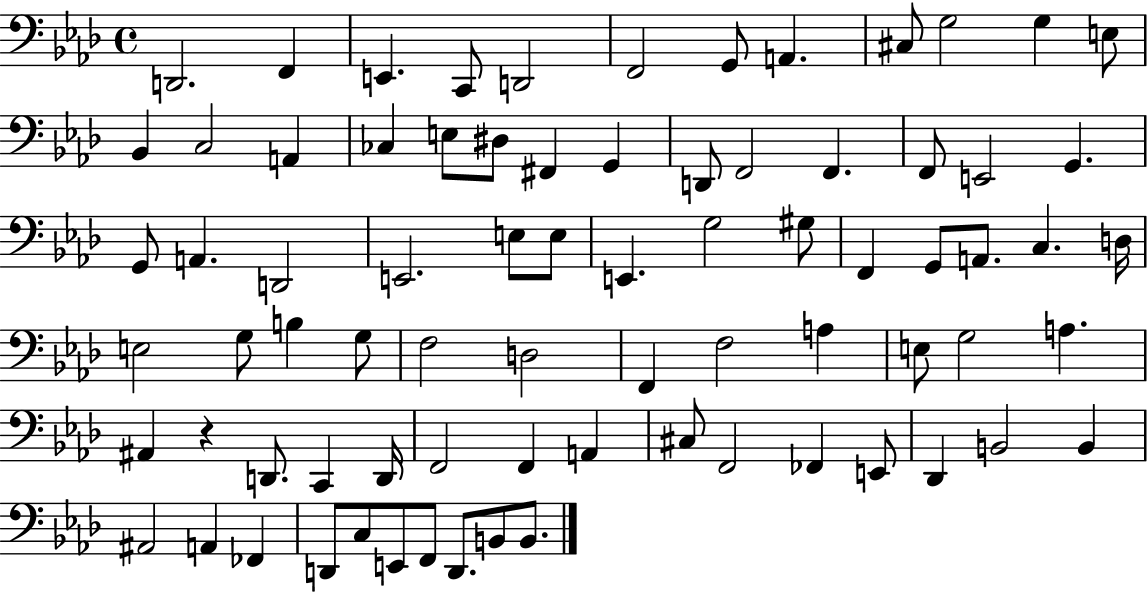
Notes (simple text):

D2/h. F2/q E2/q. C2/e D2/h F2/h G2/e A2/q. C#3/e G3/h G3/q E3/e Bb2/q C3/h A2/q Cb3/q E3/e D#3/e F#2/q G2/q D2/e F2/h F2/q. F2/e E2/h G2/q. G2/e A2/q. D2/h E2/h. E3/e E3/e E2/q. G3/h G#3/e F2/q G2/e A2/e. C3/q. D3/s E3/h G3/e B3/q G3/e F3/h D3/h F2/q F3/h A3/q E3/e G3/h A3/q. A#2/q R/q D2/e. C2/q D2/s F2/h F2/q A2/q C#3/e F2/h Fb2/q E2/e Db2/q B2/h B2/q A#2/h A2/q Fb2/q D2/e C3/e E2/e F2/e D2/e. B2/e B2/e.